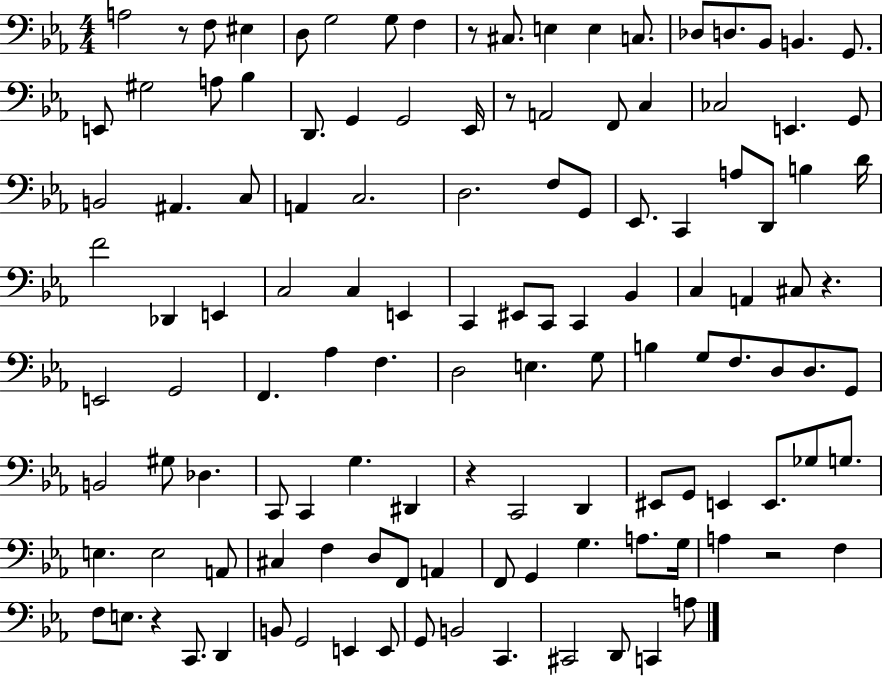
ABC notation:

X:1
T:
M:4/4
L:1/8
K:Eb clef=bass
=A,4 z F, ^E,2 | D, G,4 G, F,2 | z ^C,3/2 =E,2 =E,2 =C,3/2 | _D, =D,3/2 B,, =B,,3 G,,3/2 |
=E,, ^G,4 =A, B,2 | D,,3/2 G,,2 G,,4 E,,/2 | z =A,,4 F,, C,2 | _C,4 =E,,3 G,, |
=B,,4 ^A,,3 C, | =A,,2 C,6 | D,6 F, G,, | E,,3/2 C,,2 =A, D,, =B,2 D/2 |
F4 _D,,2 =E,,2 | C,4 C,2 =E,,2 | C,,2 ^E,, C,, C,,2 B,,2 | C,2 =A,,2 ^C, z3 |
=E,,4 G,,4 | F,,3 A,2 F,3 | D,4 =E,3 G, | =B,2 G, F,3/2 D, D,3/2 G,, |
=B,,4 ^G, _D,3 | C,, C,,2 G,3 ^D,,2 | z2 C,,4 D,,2 | ^E,, G,, =E,,2 =E,,3/2 _G, =G,3/2 |
=E,3 =E,4 =A,, | ^C,2 F,2 D, F,, =A,,2 | F,, G,,2 G,3 =A,3/2 G,/2 | =A,2 z4 F,2 |
F, =E,3/2 z2 C,,3/2 D,,2 | =B,, G,,4 =E,,2 =E,, | G,, =B,,4 C,,3 | ^C,,4 D,, =C,,2 =A, |]